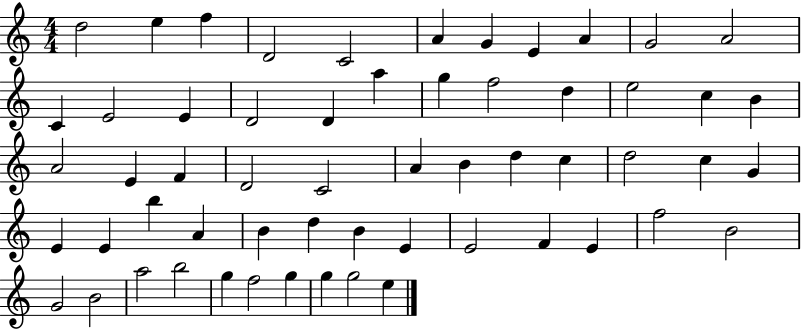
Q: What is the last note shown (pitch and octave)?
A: E5